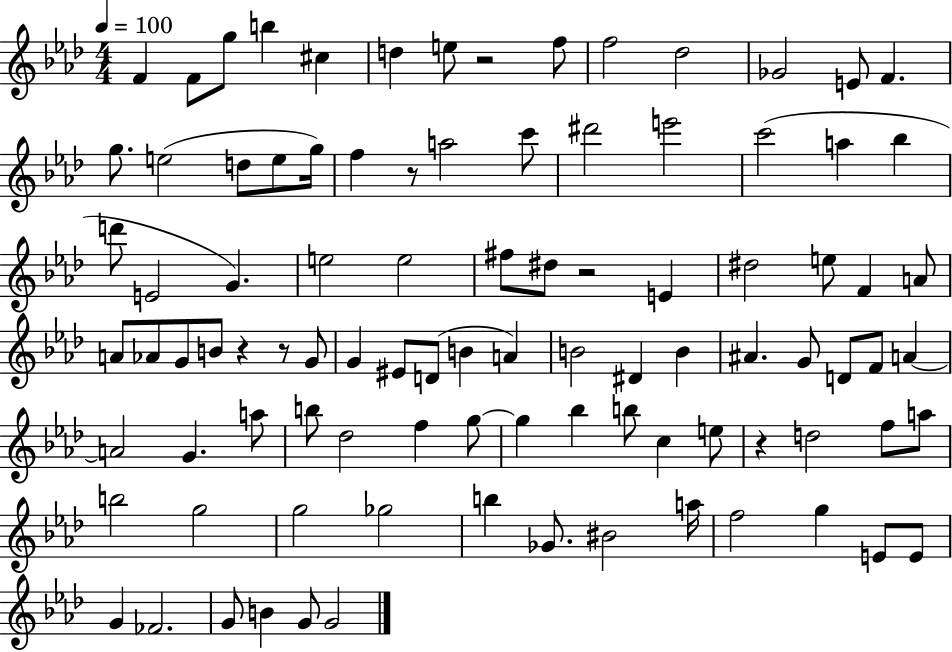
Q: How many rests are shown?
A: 6